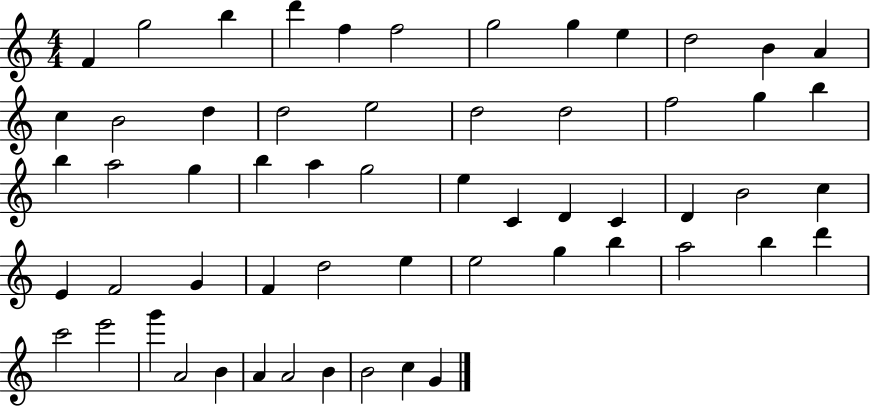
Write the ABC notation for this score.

X:1
T:
M:4/4
L:1/8
K:C
F2 g4 b2 | d'2 f2 f4 | g4 g2 e2 | d4 B2 A2 |
c2 B4 d2 | d4 e4 | d4 d4 | f4 g2 b2 |
b2 a4 g2 | b2 a2 g4 | e2 C2 D2 C2 | D2 B4 c2 |
E2 F4 G2 | F2 d4 e2 | e4 g2 b2 | a4 b2 d'2 |
c'4 e'4 | g'2 A4 B2 | A2 A4 B2 | B4 c2 G2 |]